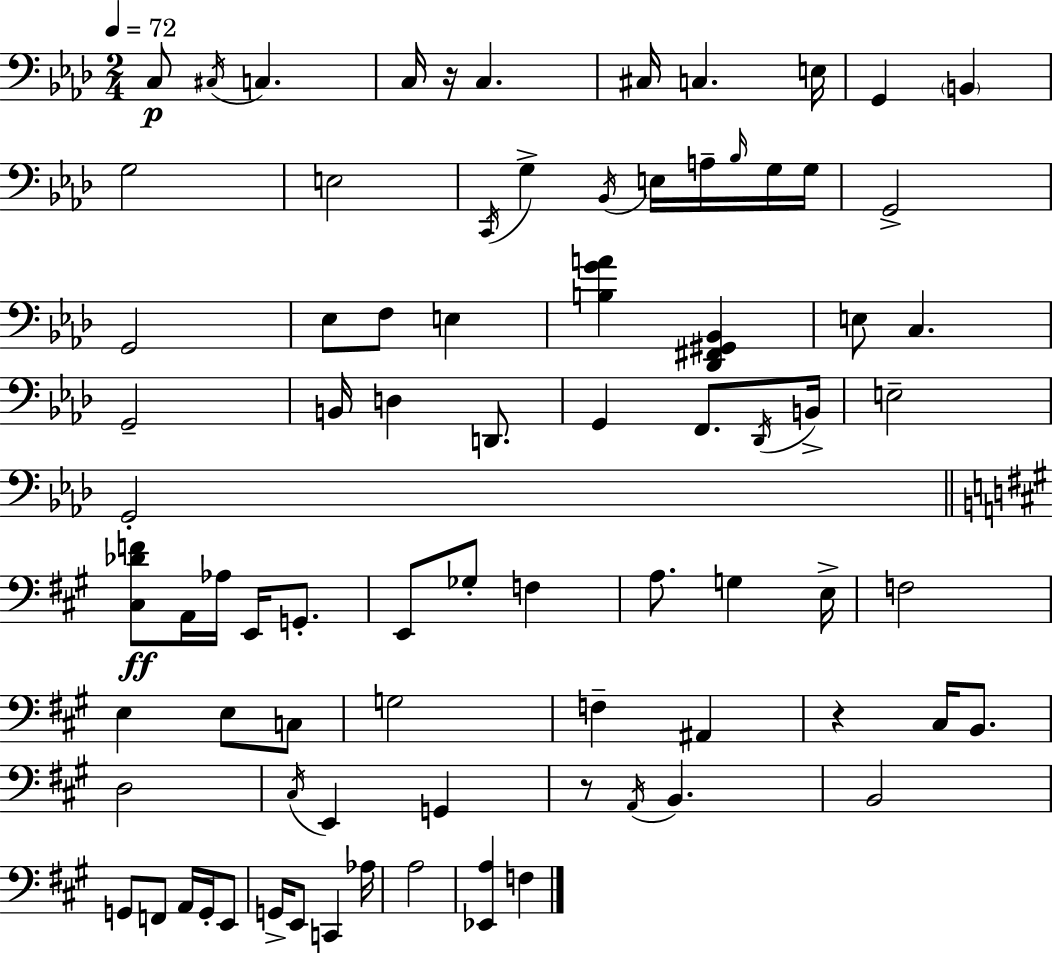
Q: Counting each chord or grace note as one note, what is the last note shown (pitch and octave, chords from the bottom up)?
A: F3